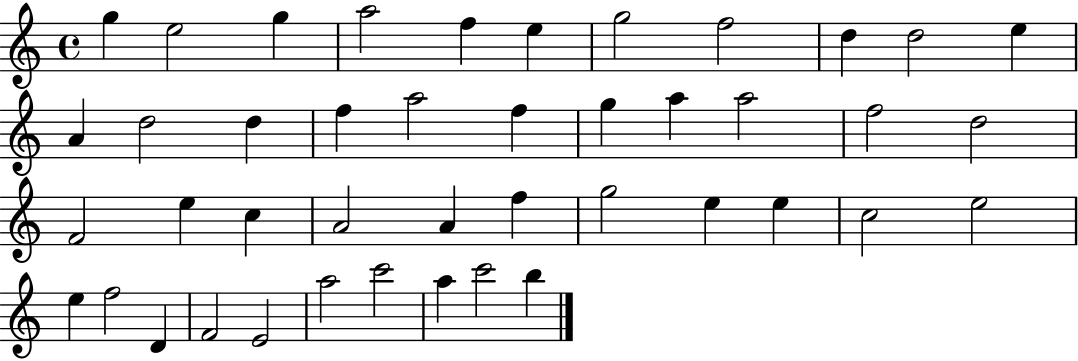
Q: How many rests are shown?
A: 0